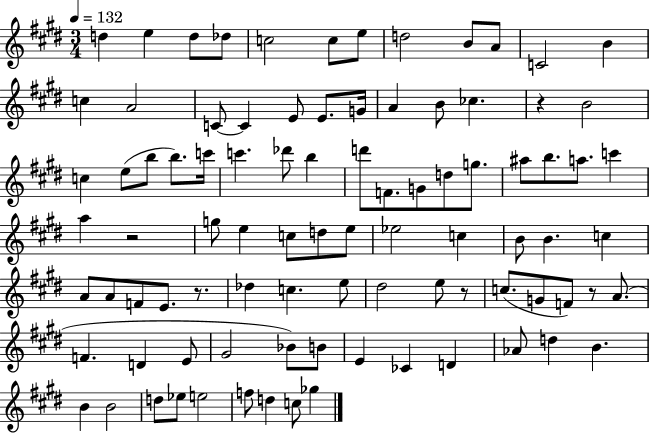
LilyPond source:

{
  \clef treble
  \numericTimeSignature
  \time 3/4
  \key e \major
  \tempo 4 = 132
  d''4 e''4 d''8 des''8 | c''2 c''8 e''8 | d''2 b'8 a'8 | c'2 b'4 | \break c''4 a'2 | c'8~ c'4 e'8 e'8. g'16 | a'4 b'8 ces''4. | r4 b'2 | \break c''4 e''8( b''8 b''8.) c'''16 | c'''4. des'''8 b''4 | d'''8 f'8. g'8 d''8 g''8. | ais''8 b''8. a''8. c'''4 | \break a''4 r2 | g''8 e''4 c''8 d''8 e''8 | ees''2 c''4 | b'8 b'4. c''4 | \break a'8 a'8 f'8 e'8. r8. | des''4 c''4. e''8 | dis''2 e''8 r8 | c''8.( g'8 f'8) r8 a'8.( | \break f'4. d'4 e'8 | gis'2 bes'8) b'8 | e'4 ces'4 d'4 | aes'8 d''4 b'4. | \break b'4 b'2 | d''8 ees''8 e''2 | f''8 d''4 c''8 ges''4 | \bar "|."
}